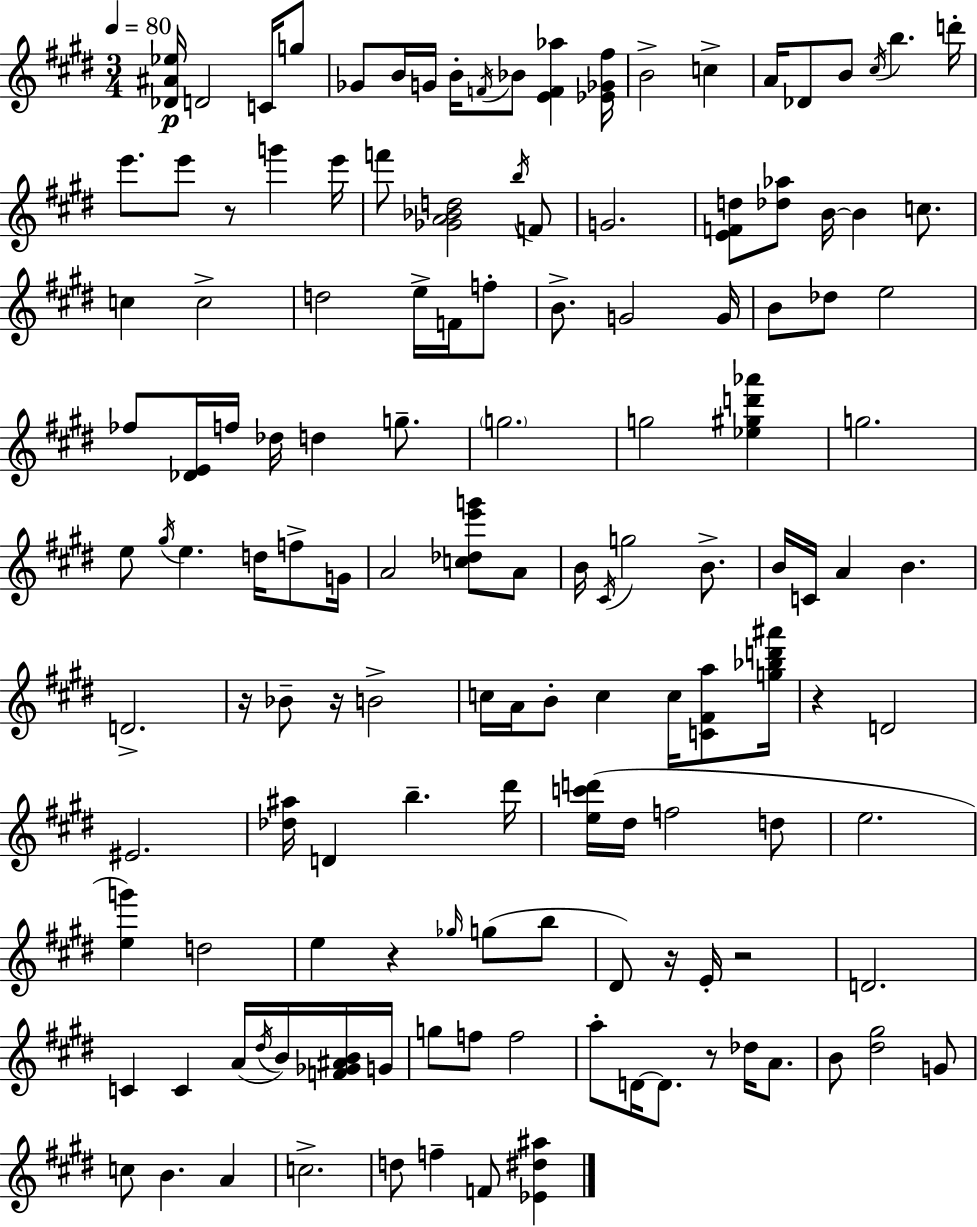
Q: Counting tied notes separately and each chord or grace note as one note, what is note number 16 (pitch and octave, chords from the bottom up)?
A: Db4